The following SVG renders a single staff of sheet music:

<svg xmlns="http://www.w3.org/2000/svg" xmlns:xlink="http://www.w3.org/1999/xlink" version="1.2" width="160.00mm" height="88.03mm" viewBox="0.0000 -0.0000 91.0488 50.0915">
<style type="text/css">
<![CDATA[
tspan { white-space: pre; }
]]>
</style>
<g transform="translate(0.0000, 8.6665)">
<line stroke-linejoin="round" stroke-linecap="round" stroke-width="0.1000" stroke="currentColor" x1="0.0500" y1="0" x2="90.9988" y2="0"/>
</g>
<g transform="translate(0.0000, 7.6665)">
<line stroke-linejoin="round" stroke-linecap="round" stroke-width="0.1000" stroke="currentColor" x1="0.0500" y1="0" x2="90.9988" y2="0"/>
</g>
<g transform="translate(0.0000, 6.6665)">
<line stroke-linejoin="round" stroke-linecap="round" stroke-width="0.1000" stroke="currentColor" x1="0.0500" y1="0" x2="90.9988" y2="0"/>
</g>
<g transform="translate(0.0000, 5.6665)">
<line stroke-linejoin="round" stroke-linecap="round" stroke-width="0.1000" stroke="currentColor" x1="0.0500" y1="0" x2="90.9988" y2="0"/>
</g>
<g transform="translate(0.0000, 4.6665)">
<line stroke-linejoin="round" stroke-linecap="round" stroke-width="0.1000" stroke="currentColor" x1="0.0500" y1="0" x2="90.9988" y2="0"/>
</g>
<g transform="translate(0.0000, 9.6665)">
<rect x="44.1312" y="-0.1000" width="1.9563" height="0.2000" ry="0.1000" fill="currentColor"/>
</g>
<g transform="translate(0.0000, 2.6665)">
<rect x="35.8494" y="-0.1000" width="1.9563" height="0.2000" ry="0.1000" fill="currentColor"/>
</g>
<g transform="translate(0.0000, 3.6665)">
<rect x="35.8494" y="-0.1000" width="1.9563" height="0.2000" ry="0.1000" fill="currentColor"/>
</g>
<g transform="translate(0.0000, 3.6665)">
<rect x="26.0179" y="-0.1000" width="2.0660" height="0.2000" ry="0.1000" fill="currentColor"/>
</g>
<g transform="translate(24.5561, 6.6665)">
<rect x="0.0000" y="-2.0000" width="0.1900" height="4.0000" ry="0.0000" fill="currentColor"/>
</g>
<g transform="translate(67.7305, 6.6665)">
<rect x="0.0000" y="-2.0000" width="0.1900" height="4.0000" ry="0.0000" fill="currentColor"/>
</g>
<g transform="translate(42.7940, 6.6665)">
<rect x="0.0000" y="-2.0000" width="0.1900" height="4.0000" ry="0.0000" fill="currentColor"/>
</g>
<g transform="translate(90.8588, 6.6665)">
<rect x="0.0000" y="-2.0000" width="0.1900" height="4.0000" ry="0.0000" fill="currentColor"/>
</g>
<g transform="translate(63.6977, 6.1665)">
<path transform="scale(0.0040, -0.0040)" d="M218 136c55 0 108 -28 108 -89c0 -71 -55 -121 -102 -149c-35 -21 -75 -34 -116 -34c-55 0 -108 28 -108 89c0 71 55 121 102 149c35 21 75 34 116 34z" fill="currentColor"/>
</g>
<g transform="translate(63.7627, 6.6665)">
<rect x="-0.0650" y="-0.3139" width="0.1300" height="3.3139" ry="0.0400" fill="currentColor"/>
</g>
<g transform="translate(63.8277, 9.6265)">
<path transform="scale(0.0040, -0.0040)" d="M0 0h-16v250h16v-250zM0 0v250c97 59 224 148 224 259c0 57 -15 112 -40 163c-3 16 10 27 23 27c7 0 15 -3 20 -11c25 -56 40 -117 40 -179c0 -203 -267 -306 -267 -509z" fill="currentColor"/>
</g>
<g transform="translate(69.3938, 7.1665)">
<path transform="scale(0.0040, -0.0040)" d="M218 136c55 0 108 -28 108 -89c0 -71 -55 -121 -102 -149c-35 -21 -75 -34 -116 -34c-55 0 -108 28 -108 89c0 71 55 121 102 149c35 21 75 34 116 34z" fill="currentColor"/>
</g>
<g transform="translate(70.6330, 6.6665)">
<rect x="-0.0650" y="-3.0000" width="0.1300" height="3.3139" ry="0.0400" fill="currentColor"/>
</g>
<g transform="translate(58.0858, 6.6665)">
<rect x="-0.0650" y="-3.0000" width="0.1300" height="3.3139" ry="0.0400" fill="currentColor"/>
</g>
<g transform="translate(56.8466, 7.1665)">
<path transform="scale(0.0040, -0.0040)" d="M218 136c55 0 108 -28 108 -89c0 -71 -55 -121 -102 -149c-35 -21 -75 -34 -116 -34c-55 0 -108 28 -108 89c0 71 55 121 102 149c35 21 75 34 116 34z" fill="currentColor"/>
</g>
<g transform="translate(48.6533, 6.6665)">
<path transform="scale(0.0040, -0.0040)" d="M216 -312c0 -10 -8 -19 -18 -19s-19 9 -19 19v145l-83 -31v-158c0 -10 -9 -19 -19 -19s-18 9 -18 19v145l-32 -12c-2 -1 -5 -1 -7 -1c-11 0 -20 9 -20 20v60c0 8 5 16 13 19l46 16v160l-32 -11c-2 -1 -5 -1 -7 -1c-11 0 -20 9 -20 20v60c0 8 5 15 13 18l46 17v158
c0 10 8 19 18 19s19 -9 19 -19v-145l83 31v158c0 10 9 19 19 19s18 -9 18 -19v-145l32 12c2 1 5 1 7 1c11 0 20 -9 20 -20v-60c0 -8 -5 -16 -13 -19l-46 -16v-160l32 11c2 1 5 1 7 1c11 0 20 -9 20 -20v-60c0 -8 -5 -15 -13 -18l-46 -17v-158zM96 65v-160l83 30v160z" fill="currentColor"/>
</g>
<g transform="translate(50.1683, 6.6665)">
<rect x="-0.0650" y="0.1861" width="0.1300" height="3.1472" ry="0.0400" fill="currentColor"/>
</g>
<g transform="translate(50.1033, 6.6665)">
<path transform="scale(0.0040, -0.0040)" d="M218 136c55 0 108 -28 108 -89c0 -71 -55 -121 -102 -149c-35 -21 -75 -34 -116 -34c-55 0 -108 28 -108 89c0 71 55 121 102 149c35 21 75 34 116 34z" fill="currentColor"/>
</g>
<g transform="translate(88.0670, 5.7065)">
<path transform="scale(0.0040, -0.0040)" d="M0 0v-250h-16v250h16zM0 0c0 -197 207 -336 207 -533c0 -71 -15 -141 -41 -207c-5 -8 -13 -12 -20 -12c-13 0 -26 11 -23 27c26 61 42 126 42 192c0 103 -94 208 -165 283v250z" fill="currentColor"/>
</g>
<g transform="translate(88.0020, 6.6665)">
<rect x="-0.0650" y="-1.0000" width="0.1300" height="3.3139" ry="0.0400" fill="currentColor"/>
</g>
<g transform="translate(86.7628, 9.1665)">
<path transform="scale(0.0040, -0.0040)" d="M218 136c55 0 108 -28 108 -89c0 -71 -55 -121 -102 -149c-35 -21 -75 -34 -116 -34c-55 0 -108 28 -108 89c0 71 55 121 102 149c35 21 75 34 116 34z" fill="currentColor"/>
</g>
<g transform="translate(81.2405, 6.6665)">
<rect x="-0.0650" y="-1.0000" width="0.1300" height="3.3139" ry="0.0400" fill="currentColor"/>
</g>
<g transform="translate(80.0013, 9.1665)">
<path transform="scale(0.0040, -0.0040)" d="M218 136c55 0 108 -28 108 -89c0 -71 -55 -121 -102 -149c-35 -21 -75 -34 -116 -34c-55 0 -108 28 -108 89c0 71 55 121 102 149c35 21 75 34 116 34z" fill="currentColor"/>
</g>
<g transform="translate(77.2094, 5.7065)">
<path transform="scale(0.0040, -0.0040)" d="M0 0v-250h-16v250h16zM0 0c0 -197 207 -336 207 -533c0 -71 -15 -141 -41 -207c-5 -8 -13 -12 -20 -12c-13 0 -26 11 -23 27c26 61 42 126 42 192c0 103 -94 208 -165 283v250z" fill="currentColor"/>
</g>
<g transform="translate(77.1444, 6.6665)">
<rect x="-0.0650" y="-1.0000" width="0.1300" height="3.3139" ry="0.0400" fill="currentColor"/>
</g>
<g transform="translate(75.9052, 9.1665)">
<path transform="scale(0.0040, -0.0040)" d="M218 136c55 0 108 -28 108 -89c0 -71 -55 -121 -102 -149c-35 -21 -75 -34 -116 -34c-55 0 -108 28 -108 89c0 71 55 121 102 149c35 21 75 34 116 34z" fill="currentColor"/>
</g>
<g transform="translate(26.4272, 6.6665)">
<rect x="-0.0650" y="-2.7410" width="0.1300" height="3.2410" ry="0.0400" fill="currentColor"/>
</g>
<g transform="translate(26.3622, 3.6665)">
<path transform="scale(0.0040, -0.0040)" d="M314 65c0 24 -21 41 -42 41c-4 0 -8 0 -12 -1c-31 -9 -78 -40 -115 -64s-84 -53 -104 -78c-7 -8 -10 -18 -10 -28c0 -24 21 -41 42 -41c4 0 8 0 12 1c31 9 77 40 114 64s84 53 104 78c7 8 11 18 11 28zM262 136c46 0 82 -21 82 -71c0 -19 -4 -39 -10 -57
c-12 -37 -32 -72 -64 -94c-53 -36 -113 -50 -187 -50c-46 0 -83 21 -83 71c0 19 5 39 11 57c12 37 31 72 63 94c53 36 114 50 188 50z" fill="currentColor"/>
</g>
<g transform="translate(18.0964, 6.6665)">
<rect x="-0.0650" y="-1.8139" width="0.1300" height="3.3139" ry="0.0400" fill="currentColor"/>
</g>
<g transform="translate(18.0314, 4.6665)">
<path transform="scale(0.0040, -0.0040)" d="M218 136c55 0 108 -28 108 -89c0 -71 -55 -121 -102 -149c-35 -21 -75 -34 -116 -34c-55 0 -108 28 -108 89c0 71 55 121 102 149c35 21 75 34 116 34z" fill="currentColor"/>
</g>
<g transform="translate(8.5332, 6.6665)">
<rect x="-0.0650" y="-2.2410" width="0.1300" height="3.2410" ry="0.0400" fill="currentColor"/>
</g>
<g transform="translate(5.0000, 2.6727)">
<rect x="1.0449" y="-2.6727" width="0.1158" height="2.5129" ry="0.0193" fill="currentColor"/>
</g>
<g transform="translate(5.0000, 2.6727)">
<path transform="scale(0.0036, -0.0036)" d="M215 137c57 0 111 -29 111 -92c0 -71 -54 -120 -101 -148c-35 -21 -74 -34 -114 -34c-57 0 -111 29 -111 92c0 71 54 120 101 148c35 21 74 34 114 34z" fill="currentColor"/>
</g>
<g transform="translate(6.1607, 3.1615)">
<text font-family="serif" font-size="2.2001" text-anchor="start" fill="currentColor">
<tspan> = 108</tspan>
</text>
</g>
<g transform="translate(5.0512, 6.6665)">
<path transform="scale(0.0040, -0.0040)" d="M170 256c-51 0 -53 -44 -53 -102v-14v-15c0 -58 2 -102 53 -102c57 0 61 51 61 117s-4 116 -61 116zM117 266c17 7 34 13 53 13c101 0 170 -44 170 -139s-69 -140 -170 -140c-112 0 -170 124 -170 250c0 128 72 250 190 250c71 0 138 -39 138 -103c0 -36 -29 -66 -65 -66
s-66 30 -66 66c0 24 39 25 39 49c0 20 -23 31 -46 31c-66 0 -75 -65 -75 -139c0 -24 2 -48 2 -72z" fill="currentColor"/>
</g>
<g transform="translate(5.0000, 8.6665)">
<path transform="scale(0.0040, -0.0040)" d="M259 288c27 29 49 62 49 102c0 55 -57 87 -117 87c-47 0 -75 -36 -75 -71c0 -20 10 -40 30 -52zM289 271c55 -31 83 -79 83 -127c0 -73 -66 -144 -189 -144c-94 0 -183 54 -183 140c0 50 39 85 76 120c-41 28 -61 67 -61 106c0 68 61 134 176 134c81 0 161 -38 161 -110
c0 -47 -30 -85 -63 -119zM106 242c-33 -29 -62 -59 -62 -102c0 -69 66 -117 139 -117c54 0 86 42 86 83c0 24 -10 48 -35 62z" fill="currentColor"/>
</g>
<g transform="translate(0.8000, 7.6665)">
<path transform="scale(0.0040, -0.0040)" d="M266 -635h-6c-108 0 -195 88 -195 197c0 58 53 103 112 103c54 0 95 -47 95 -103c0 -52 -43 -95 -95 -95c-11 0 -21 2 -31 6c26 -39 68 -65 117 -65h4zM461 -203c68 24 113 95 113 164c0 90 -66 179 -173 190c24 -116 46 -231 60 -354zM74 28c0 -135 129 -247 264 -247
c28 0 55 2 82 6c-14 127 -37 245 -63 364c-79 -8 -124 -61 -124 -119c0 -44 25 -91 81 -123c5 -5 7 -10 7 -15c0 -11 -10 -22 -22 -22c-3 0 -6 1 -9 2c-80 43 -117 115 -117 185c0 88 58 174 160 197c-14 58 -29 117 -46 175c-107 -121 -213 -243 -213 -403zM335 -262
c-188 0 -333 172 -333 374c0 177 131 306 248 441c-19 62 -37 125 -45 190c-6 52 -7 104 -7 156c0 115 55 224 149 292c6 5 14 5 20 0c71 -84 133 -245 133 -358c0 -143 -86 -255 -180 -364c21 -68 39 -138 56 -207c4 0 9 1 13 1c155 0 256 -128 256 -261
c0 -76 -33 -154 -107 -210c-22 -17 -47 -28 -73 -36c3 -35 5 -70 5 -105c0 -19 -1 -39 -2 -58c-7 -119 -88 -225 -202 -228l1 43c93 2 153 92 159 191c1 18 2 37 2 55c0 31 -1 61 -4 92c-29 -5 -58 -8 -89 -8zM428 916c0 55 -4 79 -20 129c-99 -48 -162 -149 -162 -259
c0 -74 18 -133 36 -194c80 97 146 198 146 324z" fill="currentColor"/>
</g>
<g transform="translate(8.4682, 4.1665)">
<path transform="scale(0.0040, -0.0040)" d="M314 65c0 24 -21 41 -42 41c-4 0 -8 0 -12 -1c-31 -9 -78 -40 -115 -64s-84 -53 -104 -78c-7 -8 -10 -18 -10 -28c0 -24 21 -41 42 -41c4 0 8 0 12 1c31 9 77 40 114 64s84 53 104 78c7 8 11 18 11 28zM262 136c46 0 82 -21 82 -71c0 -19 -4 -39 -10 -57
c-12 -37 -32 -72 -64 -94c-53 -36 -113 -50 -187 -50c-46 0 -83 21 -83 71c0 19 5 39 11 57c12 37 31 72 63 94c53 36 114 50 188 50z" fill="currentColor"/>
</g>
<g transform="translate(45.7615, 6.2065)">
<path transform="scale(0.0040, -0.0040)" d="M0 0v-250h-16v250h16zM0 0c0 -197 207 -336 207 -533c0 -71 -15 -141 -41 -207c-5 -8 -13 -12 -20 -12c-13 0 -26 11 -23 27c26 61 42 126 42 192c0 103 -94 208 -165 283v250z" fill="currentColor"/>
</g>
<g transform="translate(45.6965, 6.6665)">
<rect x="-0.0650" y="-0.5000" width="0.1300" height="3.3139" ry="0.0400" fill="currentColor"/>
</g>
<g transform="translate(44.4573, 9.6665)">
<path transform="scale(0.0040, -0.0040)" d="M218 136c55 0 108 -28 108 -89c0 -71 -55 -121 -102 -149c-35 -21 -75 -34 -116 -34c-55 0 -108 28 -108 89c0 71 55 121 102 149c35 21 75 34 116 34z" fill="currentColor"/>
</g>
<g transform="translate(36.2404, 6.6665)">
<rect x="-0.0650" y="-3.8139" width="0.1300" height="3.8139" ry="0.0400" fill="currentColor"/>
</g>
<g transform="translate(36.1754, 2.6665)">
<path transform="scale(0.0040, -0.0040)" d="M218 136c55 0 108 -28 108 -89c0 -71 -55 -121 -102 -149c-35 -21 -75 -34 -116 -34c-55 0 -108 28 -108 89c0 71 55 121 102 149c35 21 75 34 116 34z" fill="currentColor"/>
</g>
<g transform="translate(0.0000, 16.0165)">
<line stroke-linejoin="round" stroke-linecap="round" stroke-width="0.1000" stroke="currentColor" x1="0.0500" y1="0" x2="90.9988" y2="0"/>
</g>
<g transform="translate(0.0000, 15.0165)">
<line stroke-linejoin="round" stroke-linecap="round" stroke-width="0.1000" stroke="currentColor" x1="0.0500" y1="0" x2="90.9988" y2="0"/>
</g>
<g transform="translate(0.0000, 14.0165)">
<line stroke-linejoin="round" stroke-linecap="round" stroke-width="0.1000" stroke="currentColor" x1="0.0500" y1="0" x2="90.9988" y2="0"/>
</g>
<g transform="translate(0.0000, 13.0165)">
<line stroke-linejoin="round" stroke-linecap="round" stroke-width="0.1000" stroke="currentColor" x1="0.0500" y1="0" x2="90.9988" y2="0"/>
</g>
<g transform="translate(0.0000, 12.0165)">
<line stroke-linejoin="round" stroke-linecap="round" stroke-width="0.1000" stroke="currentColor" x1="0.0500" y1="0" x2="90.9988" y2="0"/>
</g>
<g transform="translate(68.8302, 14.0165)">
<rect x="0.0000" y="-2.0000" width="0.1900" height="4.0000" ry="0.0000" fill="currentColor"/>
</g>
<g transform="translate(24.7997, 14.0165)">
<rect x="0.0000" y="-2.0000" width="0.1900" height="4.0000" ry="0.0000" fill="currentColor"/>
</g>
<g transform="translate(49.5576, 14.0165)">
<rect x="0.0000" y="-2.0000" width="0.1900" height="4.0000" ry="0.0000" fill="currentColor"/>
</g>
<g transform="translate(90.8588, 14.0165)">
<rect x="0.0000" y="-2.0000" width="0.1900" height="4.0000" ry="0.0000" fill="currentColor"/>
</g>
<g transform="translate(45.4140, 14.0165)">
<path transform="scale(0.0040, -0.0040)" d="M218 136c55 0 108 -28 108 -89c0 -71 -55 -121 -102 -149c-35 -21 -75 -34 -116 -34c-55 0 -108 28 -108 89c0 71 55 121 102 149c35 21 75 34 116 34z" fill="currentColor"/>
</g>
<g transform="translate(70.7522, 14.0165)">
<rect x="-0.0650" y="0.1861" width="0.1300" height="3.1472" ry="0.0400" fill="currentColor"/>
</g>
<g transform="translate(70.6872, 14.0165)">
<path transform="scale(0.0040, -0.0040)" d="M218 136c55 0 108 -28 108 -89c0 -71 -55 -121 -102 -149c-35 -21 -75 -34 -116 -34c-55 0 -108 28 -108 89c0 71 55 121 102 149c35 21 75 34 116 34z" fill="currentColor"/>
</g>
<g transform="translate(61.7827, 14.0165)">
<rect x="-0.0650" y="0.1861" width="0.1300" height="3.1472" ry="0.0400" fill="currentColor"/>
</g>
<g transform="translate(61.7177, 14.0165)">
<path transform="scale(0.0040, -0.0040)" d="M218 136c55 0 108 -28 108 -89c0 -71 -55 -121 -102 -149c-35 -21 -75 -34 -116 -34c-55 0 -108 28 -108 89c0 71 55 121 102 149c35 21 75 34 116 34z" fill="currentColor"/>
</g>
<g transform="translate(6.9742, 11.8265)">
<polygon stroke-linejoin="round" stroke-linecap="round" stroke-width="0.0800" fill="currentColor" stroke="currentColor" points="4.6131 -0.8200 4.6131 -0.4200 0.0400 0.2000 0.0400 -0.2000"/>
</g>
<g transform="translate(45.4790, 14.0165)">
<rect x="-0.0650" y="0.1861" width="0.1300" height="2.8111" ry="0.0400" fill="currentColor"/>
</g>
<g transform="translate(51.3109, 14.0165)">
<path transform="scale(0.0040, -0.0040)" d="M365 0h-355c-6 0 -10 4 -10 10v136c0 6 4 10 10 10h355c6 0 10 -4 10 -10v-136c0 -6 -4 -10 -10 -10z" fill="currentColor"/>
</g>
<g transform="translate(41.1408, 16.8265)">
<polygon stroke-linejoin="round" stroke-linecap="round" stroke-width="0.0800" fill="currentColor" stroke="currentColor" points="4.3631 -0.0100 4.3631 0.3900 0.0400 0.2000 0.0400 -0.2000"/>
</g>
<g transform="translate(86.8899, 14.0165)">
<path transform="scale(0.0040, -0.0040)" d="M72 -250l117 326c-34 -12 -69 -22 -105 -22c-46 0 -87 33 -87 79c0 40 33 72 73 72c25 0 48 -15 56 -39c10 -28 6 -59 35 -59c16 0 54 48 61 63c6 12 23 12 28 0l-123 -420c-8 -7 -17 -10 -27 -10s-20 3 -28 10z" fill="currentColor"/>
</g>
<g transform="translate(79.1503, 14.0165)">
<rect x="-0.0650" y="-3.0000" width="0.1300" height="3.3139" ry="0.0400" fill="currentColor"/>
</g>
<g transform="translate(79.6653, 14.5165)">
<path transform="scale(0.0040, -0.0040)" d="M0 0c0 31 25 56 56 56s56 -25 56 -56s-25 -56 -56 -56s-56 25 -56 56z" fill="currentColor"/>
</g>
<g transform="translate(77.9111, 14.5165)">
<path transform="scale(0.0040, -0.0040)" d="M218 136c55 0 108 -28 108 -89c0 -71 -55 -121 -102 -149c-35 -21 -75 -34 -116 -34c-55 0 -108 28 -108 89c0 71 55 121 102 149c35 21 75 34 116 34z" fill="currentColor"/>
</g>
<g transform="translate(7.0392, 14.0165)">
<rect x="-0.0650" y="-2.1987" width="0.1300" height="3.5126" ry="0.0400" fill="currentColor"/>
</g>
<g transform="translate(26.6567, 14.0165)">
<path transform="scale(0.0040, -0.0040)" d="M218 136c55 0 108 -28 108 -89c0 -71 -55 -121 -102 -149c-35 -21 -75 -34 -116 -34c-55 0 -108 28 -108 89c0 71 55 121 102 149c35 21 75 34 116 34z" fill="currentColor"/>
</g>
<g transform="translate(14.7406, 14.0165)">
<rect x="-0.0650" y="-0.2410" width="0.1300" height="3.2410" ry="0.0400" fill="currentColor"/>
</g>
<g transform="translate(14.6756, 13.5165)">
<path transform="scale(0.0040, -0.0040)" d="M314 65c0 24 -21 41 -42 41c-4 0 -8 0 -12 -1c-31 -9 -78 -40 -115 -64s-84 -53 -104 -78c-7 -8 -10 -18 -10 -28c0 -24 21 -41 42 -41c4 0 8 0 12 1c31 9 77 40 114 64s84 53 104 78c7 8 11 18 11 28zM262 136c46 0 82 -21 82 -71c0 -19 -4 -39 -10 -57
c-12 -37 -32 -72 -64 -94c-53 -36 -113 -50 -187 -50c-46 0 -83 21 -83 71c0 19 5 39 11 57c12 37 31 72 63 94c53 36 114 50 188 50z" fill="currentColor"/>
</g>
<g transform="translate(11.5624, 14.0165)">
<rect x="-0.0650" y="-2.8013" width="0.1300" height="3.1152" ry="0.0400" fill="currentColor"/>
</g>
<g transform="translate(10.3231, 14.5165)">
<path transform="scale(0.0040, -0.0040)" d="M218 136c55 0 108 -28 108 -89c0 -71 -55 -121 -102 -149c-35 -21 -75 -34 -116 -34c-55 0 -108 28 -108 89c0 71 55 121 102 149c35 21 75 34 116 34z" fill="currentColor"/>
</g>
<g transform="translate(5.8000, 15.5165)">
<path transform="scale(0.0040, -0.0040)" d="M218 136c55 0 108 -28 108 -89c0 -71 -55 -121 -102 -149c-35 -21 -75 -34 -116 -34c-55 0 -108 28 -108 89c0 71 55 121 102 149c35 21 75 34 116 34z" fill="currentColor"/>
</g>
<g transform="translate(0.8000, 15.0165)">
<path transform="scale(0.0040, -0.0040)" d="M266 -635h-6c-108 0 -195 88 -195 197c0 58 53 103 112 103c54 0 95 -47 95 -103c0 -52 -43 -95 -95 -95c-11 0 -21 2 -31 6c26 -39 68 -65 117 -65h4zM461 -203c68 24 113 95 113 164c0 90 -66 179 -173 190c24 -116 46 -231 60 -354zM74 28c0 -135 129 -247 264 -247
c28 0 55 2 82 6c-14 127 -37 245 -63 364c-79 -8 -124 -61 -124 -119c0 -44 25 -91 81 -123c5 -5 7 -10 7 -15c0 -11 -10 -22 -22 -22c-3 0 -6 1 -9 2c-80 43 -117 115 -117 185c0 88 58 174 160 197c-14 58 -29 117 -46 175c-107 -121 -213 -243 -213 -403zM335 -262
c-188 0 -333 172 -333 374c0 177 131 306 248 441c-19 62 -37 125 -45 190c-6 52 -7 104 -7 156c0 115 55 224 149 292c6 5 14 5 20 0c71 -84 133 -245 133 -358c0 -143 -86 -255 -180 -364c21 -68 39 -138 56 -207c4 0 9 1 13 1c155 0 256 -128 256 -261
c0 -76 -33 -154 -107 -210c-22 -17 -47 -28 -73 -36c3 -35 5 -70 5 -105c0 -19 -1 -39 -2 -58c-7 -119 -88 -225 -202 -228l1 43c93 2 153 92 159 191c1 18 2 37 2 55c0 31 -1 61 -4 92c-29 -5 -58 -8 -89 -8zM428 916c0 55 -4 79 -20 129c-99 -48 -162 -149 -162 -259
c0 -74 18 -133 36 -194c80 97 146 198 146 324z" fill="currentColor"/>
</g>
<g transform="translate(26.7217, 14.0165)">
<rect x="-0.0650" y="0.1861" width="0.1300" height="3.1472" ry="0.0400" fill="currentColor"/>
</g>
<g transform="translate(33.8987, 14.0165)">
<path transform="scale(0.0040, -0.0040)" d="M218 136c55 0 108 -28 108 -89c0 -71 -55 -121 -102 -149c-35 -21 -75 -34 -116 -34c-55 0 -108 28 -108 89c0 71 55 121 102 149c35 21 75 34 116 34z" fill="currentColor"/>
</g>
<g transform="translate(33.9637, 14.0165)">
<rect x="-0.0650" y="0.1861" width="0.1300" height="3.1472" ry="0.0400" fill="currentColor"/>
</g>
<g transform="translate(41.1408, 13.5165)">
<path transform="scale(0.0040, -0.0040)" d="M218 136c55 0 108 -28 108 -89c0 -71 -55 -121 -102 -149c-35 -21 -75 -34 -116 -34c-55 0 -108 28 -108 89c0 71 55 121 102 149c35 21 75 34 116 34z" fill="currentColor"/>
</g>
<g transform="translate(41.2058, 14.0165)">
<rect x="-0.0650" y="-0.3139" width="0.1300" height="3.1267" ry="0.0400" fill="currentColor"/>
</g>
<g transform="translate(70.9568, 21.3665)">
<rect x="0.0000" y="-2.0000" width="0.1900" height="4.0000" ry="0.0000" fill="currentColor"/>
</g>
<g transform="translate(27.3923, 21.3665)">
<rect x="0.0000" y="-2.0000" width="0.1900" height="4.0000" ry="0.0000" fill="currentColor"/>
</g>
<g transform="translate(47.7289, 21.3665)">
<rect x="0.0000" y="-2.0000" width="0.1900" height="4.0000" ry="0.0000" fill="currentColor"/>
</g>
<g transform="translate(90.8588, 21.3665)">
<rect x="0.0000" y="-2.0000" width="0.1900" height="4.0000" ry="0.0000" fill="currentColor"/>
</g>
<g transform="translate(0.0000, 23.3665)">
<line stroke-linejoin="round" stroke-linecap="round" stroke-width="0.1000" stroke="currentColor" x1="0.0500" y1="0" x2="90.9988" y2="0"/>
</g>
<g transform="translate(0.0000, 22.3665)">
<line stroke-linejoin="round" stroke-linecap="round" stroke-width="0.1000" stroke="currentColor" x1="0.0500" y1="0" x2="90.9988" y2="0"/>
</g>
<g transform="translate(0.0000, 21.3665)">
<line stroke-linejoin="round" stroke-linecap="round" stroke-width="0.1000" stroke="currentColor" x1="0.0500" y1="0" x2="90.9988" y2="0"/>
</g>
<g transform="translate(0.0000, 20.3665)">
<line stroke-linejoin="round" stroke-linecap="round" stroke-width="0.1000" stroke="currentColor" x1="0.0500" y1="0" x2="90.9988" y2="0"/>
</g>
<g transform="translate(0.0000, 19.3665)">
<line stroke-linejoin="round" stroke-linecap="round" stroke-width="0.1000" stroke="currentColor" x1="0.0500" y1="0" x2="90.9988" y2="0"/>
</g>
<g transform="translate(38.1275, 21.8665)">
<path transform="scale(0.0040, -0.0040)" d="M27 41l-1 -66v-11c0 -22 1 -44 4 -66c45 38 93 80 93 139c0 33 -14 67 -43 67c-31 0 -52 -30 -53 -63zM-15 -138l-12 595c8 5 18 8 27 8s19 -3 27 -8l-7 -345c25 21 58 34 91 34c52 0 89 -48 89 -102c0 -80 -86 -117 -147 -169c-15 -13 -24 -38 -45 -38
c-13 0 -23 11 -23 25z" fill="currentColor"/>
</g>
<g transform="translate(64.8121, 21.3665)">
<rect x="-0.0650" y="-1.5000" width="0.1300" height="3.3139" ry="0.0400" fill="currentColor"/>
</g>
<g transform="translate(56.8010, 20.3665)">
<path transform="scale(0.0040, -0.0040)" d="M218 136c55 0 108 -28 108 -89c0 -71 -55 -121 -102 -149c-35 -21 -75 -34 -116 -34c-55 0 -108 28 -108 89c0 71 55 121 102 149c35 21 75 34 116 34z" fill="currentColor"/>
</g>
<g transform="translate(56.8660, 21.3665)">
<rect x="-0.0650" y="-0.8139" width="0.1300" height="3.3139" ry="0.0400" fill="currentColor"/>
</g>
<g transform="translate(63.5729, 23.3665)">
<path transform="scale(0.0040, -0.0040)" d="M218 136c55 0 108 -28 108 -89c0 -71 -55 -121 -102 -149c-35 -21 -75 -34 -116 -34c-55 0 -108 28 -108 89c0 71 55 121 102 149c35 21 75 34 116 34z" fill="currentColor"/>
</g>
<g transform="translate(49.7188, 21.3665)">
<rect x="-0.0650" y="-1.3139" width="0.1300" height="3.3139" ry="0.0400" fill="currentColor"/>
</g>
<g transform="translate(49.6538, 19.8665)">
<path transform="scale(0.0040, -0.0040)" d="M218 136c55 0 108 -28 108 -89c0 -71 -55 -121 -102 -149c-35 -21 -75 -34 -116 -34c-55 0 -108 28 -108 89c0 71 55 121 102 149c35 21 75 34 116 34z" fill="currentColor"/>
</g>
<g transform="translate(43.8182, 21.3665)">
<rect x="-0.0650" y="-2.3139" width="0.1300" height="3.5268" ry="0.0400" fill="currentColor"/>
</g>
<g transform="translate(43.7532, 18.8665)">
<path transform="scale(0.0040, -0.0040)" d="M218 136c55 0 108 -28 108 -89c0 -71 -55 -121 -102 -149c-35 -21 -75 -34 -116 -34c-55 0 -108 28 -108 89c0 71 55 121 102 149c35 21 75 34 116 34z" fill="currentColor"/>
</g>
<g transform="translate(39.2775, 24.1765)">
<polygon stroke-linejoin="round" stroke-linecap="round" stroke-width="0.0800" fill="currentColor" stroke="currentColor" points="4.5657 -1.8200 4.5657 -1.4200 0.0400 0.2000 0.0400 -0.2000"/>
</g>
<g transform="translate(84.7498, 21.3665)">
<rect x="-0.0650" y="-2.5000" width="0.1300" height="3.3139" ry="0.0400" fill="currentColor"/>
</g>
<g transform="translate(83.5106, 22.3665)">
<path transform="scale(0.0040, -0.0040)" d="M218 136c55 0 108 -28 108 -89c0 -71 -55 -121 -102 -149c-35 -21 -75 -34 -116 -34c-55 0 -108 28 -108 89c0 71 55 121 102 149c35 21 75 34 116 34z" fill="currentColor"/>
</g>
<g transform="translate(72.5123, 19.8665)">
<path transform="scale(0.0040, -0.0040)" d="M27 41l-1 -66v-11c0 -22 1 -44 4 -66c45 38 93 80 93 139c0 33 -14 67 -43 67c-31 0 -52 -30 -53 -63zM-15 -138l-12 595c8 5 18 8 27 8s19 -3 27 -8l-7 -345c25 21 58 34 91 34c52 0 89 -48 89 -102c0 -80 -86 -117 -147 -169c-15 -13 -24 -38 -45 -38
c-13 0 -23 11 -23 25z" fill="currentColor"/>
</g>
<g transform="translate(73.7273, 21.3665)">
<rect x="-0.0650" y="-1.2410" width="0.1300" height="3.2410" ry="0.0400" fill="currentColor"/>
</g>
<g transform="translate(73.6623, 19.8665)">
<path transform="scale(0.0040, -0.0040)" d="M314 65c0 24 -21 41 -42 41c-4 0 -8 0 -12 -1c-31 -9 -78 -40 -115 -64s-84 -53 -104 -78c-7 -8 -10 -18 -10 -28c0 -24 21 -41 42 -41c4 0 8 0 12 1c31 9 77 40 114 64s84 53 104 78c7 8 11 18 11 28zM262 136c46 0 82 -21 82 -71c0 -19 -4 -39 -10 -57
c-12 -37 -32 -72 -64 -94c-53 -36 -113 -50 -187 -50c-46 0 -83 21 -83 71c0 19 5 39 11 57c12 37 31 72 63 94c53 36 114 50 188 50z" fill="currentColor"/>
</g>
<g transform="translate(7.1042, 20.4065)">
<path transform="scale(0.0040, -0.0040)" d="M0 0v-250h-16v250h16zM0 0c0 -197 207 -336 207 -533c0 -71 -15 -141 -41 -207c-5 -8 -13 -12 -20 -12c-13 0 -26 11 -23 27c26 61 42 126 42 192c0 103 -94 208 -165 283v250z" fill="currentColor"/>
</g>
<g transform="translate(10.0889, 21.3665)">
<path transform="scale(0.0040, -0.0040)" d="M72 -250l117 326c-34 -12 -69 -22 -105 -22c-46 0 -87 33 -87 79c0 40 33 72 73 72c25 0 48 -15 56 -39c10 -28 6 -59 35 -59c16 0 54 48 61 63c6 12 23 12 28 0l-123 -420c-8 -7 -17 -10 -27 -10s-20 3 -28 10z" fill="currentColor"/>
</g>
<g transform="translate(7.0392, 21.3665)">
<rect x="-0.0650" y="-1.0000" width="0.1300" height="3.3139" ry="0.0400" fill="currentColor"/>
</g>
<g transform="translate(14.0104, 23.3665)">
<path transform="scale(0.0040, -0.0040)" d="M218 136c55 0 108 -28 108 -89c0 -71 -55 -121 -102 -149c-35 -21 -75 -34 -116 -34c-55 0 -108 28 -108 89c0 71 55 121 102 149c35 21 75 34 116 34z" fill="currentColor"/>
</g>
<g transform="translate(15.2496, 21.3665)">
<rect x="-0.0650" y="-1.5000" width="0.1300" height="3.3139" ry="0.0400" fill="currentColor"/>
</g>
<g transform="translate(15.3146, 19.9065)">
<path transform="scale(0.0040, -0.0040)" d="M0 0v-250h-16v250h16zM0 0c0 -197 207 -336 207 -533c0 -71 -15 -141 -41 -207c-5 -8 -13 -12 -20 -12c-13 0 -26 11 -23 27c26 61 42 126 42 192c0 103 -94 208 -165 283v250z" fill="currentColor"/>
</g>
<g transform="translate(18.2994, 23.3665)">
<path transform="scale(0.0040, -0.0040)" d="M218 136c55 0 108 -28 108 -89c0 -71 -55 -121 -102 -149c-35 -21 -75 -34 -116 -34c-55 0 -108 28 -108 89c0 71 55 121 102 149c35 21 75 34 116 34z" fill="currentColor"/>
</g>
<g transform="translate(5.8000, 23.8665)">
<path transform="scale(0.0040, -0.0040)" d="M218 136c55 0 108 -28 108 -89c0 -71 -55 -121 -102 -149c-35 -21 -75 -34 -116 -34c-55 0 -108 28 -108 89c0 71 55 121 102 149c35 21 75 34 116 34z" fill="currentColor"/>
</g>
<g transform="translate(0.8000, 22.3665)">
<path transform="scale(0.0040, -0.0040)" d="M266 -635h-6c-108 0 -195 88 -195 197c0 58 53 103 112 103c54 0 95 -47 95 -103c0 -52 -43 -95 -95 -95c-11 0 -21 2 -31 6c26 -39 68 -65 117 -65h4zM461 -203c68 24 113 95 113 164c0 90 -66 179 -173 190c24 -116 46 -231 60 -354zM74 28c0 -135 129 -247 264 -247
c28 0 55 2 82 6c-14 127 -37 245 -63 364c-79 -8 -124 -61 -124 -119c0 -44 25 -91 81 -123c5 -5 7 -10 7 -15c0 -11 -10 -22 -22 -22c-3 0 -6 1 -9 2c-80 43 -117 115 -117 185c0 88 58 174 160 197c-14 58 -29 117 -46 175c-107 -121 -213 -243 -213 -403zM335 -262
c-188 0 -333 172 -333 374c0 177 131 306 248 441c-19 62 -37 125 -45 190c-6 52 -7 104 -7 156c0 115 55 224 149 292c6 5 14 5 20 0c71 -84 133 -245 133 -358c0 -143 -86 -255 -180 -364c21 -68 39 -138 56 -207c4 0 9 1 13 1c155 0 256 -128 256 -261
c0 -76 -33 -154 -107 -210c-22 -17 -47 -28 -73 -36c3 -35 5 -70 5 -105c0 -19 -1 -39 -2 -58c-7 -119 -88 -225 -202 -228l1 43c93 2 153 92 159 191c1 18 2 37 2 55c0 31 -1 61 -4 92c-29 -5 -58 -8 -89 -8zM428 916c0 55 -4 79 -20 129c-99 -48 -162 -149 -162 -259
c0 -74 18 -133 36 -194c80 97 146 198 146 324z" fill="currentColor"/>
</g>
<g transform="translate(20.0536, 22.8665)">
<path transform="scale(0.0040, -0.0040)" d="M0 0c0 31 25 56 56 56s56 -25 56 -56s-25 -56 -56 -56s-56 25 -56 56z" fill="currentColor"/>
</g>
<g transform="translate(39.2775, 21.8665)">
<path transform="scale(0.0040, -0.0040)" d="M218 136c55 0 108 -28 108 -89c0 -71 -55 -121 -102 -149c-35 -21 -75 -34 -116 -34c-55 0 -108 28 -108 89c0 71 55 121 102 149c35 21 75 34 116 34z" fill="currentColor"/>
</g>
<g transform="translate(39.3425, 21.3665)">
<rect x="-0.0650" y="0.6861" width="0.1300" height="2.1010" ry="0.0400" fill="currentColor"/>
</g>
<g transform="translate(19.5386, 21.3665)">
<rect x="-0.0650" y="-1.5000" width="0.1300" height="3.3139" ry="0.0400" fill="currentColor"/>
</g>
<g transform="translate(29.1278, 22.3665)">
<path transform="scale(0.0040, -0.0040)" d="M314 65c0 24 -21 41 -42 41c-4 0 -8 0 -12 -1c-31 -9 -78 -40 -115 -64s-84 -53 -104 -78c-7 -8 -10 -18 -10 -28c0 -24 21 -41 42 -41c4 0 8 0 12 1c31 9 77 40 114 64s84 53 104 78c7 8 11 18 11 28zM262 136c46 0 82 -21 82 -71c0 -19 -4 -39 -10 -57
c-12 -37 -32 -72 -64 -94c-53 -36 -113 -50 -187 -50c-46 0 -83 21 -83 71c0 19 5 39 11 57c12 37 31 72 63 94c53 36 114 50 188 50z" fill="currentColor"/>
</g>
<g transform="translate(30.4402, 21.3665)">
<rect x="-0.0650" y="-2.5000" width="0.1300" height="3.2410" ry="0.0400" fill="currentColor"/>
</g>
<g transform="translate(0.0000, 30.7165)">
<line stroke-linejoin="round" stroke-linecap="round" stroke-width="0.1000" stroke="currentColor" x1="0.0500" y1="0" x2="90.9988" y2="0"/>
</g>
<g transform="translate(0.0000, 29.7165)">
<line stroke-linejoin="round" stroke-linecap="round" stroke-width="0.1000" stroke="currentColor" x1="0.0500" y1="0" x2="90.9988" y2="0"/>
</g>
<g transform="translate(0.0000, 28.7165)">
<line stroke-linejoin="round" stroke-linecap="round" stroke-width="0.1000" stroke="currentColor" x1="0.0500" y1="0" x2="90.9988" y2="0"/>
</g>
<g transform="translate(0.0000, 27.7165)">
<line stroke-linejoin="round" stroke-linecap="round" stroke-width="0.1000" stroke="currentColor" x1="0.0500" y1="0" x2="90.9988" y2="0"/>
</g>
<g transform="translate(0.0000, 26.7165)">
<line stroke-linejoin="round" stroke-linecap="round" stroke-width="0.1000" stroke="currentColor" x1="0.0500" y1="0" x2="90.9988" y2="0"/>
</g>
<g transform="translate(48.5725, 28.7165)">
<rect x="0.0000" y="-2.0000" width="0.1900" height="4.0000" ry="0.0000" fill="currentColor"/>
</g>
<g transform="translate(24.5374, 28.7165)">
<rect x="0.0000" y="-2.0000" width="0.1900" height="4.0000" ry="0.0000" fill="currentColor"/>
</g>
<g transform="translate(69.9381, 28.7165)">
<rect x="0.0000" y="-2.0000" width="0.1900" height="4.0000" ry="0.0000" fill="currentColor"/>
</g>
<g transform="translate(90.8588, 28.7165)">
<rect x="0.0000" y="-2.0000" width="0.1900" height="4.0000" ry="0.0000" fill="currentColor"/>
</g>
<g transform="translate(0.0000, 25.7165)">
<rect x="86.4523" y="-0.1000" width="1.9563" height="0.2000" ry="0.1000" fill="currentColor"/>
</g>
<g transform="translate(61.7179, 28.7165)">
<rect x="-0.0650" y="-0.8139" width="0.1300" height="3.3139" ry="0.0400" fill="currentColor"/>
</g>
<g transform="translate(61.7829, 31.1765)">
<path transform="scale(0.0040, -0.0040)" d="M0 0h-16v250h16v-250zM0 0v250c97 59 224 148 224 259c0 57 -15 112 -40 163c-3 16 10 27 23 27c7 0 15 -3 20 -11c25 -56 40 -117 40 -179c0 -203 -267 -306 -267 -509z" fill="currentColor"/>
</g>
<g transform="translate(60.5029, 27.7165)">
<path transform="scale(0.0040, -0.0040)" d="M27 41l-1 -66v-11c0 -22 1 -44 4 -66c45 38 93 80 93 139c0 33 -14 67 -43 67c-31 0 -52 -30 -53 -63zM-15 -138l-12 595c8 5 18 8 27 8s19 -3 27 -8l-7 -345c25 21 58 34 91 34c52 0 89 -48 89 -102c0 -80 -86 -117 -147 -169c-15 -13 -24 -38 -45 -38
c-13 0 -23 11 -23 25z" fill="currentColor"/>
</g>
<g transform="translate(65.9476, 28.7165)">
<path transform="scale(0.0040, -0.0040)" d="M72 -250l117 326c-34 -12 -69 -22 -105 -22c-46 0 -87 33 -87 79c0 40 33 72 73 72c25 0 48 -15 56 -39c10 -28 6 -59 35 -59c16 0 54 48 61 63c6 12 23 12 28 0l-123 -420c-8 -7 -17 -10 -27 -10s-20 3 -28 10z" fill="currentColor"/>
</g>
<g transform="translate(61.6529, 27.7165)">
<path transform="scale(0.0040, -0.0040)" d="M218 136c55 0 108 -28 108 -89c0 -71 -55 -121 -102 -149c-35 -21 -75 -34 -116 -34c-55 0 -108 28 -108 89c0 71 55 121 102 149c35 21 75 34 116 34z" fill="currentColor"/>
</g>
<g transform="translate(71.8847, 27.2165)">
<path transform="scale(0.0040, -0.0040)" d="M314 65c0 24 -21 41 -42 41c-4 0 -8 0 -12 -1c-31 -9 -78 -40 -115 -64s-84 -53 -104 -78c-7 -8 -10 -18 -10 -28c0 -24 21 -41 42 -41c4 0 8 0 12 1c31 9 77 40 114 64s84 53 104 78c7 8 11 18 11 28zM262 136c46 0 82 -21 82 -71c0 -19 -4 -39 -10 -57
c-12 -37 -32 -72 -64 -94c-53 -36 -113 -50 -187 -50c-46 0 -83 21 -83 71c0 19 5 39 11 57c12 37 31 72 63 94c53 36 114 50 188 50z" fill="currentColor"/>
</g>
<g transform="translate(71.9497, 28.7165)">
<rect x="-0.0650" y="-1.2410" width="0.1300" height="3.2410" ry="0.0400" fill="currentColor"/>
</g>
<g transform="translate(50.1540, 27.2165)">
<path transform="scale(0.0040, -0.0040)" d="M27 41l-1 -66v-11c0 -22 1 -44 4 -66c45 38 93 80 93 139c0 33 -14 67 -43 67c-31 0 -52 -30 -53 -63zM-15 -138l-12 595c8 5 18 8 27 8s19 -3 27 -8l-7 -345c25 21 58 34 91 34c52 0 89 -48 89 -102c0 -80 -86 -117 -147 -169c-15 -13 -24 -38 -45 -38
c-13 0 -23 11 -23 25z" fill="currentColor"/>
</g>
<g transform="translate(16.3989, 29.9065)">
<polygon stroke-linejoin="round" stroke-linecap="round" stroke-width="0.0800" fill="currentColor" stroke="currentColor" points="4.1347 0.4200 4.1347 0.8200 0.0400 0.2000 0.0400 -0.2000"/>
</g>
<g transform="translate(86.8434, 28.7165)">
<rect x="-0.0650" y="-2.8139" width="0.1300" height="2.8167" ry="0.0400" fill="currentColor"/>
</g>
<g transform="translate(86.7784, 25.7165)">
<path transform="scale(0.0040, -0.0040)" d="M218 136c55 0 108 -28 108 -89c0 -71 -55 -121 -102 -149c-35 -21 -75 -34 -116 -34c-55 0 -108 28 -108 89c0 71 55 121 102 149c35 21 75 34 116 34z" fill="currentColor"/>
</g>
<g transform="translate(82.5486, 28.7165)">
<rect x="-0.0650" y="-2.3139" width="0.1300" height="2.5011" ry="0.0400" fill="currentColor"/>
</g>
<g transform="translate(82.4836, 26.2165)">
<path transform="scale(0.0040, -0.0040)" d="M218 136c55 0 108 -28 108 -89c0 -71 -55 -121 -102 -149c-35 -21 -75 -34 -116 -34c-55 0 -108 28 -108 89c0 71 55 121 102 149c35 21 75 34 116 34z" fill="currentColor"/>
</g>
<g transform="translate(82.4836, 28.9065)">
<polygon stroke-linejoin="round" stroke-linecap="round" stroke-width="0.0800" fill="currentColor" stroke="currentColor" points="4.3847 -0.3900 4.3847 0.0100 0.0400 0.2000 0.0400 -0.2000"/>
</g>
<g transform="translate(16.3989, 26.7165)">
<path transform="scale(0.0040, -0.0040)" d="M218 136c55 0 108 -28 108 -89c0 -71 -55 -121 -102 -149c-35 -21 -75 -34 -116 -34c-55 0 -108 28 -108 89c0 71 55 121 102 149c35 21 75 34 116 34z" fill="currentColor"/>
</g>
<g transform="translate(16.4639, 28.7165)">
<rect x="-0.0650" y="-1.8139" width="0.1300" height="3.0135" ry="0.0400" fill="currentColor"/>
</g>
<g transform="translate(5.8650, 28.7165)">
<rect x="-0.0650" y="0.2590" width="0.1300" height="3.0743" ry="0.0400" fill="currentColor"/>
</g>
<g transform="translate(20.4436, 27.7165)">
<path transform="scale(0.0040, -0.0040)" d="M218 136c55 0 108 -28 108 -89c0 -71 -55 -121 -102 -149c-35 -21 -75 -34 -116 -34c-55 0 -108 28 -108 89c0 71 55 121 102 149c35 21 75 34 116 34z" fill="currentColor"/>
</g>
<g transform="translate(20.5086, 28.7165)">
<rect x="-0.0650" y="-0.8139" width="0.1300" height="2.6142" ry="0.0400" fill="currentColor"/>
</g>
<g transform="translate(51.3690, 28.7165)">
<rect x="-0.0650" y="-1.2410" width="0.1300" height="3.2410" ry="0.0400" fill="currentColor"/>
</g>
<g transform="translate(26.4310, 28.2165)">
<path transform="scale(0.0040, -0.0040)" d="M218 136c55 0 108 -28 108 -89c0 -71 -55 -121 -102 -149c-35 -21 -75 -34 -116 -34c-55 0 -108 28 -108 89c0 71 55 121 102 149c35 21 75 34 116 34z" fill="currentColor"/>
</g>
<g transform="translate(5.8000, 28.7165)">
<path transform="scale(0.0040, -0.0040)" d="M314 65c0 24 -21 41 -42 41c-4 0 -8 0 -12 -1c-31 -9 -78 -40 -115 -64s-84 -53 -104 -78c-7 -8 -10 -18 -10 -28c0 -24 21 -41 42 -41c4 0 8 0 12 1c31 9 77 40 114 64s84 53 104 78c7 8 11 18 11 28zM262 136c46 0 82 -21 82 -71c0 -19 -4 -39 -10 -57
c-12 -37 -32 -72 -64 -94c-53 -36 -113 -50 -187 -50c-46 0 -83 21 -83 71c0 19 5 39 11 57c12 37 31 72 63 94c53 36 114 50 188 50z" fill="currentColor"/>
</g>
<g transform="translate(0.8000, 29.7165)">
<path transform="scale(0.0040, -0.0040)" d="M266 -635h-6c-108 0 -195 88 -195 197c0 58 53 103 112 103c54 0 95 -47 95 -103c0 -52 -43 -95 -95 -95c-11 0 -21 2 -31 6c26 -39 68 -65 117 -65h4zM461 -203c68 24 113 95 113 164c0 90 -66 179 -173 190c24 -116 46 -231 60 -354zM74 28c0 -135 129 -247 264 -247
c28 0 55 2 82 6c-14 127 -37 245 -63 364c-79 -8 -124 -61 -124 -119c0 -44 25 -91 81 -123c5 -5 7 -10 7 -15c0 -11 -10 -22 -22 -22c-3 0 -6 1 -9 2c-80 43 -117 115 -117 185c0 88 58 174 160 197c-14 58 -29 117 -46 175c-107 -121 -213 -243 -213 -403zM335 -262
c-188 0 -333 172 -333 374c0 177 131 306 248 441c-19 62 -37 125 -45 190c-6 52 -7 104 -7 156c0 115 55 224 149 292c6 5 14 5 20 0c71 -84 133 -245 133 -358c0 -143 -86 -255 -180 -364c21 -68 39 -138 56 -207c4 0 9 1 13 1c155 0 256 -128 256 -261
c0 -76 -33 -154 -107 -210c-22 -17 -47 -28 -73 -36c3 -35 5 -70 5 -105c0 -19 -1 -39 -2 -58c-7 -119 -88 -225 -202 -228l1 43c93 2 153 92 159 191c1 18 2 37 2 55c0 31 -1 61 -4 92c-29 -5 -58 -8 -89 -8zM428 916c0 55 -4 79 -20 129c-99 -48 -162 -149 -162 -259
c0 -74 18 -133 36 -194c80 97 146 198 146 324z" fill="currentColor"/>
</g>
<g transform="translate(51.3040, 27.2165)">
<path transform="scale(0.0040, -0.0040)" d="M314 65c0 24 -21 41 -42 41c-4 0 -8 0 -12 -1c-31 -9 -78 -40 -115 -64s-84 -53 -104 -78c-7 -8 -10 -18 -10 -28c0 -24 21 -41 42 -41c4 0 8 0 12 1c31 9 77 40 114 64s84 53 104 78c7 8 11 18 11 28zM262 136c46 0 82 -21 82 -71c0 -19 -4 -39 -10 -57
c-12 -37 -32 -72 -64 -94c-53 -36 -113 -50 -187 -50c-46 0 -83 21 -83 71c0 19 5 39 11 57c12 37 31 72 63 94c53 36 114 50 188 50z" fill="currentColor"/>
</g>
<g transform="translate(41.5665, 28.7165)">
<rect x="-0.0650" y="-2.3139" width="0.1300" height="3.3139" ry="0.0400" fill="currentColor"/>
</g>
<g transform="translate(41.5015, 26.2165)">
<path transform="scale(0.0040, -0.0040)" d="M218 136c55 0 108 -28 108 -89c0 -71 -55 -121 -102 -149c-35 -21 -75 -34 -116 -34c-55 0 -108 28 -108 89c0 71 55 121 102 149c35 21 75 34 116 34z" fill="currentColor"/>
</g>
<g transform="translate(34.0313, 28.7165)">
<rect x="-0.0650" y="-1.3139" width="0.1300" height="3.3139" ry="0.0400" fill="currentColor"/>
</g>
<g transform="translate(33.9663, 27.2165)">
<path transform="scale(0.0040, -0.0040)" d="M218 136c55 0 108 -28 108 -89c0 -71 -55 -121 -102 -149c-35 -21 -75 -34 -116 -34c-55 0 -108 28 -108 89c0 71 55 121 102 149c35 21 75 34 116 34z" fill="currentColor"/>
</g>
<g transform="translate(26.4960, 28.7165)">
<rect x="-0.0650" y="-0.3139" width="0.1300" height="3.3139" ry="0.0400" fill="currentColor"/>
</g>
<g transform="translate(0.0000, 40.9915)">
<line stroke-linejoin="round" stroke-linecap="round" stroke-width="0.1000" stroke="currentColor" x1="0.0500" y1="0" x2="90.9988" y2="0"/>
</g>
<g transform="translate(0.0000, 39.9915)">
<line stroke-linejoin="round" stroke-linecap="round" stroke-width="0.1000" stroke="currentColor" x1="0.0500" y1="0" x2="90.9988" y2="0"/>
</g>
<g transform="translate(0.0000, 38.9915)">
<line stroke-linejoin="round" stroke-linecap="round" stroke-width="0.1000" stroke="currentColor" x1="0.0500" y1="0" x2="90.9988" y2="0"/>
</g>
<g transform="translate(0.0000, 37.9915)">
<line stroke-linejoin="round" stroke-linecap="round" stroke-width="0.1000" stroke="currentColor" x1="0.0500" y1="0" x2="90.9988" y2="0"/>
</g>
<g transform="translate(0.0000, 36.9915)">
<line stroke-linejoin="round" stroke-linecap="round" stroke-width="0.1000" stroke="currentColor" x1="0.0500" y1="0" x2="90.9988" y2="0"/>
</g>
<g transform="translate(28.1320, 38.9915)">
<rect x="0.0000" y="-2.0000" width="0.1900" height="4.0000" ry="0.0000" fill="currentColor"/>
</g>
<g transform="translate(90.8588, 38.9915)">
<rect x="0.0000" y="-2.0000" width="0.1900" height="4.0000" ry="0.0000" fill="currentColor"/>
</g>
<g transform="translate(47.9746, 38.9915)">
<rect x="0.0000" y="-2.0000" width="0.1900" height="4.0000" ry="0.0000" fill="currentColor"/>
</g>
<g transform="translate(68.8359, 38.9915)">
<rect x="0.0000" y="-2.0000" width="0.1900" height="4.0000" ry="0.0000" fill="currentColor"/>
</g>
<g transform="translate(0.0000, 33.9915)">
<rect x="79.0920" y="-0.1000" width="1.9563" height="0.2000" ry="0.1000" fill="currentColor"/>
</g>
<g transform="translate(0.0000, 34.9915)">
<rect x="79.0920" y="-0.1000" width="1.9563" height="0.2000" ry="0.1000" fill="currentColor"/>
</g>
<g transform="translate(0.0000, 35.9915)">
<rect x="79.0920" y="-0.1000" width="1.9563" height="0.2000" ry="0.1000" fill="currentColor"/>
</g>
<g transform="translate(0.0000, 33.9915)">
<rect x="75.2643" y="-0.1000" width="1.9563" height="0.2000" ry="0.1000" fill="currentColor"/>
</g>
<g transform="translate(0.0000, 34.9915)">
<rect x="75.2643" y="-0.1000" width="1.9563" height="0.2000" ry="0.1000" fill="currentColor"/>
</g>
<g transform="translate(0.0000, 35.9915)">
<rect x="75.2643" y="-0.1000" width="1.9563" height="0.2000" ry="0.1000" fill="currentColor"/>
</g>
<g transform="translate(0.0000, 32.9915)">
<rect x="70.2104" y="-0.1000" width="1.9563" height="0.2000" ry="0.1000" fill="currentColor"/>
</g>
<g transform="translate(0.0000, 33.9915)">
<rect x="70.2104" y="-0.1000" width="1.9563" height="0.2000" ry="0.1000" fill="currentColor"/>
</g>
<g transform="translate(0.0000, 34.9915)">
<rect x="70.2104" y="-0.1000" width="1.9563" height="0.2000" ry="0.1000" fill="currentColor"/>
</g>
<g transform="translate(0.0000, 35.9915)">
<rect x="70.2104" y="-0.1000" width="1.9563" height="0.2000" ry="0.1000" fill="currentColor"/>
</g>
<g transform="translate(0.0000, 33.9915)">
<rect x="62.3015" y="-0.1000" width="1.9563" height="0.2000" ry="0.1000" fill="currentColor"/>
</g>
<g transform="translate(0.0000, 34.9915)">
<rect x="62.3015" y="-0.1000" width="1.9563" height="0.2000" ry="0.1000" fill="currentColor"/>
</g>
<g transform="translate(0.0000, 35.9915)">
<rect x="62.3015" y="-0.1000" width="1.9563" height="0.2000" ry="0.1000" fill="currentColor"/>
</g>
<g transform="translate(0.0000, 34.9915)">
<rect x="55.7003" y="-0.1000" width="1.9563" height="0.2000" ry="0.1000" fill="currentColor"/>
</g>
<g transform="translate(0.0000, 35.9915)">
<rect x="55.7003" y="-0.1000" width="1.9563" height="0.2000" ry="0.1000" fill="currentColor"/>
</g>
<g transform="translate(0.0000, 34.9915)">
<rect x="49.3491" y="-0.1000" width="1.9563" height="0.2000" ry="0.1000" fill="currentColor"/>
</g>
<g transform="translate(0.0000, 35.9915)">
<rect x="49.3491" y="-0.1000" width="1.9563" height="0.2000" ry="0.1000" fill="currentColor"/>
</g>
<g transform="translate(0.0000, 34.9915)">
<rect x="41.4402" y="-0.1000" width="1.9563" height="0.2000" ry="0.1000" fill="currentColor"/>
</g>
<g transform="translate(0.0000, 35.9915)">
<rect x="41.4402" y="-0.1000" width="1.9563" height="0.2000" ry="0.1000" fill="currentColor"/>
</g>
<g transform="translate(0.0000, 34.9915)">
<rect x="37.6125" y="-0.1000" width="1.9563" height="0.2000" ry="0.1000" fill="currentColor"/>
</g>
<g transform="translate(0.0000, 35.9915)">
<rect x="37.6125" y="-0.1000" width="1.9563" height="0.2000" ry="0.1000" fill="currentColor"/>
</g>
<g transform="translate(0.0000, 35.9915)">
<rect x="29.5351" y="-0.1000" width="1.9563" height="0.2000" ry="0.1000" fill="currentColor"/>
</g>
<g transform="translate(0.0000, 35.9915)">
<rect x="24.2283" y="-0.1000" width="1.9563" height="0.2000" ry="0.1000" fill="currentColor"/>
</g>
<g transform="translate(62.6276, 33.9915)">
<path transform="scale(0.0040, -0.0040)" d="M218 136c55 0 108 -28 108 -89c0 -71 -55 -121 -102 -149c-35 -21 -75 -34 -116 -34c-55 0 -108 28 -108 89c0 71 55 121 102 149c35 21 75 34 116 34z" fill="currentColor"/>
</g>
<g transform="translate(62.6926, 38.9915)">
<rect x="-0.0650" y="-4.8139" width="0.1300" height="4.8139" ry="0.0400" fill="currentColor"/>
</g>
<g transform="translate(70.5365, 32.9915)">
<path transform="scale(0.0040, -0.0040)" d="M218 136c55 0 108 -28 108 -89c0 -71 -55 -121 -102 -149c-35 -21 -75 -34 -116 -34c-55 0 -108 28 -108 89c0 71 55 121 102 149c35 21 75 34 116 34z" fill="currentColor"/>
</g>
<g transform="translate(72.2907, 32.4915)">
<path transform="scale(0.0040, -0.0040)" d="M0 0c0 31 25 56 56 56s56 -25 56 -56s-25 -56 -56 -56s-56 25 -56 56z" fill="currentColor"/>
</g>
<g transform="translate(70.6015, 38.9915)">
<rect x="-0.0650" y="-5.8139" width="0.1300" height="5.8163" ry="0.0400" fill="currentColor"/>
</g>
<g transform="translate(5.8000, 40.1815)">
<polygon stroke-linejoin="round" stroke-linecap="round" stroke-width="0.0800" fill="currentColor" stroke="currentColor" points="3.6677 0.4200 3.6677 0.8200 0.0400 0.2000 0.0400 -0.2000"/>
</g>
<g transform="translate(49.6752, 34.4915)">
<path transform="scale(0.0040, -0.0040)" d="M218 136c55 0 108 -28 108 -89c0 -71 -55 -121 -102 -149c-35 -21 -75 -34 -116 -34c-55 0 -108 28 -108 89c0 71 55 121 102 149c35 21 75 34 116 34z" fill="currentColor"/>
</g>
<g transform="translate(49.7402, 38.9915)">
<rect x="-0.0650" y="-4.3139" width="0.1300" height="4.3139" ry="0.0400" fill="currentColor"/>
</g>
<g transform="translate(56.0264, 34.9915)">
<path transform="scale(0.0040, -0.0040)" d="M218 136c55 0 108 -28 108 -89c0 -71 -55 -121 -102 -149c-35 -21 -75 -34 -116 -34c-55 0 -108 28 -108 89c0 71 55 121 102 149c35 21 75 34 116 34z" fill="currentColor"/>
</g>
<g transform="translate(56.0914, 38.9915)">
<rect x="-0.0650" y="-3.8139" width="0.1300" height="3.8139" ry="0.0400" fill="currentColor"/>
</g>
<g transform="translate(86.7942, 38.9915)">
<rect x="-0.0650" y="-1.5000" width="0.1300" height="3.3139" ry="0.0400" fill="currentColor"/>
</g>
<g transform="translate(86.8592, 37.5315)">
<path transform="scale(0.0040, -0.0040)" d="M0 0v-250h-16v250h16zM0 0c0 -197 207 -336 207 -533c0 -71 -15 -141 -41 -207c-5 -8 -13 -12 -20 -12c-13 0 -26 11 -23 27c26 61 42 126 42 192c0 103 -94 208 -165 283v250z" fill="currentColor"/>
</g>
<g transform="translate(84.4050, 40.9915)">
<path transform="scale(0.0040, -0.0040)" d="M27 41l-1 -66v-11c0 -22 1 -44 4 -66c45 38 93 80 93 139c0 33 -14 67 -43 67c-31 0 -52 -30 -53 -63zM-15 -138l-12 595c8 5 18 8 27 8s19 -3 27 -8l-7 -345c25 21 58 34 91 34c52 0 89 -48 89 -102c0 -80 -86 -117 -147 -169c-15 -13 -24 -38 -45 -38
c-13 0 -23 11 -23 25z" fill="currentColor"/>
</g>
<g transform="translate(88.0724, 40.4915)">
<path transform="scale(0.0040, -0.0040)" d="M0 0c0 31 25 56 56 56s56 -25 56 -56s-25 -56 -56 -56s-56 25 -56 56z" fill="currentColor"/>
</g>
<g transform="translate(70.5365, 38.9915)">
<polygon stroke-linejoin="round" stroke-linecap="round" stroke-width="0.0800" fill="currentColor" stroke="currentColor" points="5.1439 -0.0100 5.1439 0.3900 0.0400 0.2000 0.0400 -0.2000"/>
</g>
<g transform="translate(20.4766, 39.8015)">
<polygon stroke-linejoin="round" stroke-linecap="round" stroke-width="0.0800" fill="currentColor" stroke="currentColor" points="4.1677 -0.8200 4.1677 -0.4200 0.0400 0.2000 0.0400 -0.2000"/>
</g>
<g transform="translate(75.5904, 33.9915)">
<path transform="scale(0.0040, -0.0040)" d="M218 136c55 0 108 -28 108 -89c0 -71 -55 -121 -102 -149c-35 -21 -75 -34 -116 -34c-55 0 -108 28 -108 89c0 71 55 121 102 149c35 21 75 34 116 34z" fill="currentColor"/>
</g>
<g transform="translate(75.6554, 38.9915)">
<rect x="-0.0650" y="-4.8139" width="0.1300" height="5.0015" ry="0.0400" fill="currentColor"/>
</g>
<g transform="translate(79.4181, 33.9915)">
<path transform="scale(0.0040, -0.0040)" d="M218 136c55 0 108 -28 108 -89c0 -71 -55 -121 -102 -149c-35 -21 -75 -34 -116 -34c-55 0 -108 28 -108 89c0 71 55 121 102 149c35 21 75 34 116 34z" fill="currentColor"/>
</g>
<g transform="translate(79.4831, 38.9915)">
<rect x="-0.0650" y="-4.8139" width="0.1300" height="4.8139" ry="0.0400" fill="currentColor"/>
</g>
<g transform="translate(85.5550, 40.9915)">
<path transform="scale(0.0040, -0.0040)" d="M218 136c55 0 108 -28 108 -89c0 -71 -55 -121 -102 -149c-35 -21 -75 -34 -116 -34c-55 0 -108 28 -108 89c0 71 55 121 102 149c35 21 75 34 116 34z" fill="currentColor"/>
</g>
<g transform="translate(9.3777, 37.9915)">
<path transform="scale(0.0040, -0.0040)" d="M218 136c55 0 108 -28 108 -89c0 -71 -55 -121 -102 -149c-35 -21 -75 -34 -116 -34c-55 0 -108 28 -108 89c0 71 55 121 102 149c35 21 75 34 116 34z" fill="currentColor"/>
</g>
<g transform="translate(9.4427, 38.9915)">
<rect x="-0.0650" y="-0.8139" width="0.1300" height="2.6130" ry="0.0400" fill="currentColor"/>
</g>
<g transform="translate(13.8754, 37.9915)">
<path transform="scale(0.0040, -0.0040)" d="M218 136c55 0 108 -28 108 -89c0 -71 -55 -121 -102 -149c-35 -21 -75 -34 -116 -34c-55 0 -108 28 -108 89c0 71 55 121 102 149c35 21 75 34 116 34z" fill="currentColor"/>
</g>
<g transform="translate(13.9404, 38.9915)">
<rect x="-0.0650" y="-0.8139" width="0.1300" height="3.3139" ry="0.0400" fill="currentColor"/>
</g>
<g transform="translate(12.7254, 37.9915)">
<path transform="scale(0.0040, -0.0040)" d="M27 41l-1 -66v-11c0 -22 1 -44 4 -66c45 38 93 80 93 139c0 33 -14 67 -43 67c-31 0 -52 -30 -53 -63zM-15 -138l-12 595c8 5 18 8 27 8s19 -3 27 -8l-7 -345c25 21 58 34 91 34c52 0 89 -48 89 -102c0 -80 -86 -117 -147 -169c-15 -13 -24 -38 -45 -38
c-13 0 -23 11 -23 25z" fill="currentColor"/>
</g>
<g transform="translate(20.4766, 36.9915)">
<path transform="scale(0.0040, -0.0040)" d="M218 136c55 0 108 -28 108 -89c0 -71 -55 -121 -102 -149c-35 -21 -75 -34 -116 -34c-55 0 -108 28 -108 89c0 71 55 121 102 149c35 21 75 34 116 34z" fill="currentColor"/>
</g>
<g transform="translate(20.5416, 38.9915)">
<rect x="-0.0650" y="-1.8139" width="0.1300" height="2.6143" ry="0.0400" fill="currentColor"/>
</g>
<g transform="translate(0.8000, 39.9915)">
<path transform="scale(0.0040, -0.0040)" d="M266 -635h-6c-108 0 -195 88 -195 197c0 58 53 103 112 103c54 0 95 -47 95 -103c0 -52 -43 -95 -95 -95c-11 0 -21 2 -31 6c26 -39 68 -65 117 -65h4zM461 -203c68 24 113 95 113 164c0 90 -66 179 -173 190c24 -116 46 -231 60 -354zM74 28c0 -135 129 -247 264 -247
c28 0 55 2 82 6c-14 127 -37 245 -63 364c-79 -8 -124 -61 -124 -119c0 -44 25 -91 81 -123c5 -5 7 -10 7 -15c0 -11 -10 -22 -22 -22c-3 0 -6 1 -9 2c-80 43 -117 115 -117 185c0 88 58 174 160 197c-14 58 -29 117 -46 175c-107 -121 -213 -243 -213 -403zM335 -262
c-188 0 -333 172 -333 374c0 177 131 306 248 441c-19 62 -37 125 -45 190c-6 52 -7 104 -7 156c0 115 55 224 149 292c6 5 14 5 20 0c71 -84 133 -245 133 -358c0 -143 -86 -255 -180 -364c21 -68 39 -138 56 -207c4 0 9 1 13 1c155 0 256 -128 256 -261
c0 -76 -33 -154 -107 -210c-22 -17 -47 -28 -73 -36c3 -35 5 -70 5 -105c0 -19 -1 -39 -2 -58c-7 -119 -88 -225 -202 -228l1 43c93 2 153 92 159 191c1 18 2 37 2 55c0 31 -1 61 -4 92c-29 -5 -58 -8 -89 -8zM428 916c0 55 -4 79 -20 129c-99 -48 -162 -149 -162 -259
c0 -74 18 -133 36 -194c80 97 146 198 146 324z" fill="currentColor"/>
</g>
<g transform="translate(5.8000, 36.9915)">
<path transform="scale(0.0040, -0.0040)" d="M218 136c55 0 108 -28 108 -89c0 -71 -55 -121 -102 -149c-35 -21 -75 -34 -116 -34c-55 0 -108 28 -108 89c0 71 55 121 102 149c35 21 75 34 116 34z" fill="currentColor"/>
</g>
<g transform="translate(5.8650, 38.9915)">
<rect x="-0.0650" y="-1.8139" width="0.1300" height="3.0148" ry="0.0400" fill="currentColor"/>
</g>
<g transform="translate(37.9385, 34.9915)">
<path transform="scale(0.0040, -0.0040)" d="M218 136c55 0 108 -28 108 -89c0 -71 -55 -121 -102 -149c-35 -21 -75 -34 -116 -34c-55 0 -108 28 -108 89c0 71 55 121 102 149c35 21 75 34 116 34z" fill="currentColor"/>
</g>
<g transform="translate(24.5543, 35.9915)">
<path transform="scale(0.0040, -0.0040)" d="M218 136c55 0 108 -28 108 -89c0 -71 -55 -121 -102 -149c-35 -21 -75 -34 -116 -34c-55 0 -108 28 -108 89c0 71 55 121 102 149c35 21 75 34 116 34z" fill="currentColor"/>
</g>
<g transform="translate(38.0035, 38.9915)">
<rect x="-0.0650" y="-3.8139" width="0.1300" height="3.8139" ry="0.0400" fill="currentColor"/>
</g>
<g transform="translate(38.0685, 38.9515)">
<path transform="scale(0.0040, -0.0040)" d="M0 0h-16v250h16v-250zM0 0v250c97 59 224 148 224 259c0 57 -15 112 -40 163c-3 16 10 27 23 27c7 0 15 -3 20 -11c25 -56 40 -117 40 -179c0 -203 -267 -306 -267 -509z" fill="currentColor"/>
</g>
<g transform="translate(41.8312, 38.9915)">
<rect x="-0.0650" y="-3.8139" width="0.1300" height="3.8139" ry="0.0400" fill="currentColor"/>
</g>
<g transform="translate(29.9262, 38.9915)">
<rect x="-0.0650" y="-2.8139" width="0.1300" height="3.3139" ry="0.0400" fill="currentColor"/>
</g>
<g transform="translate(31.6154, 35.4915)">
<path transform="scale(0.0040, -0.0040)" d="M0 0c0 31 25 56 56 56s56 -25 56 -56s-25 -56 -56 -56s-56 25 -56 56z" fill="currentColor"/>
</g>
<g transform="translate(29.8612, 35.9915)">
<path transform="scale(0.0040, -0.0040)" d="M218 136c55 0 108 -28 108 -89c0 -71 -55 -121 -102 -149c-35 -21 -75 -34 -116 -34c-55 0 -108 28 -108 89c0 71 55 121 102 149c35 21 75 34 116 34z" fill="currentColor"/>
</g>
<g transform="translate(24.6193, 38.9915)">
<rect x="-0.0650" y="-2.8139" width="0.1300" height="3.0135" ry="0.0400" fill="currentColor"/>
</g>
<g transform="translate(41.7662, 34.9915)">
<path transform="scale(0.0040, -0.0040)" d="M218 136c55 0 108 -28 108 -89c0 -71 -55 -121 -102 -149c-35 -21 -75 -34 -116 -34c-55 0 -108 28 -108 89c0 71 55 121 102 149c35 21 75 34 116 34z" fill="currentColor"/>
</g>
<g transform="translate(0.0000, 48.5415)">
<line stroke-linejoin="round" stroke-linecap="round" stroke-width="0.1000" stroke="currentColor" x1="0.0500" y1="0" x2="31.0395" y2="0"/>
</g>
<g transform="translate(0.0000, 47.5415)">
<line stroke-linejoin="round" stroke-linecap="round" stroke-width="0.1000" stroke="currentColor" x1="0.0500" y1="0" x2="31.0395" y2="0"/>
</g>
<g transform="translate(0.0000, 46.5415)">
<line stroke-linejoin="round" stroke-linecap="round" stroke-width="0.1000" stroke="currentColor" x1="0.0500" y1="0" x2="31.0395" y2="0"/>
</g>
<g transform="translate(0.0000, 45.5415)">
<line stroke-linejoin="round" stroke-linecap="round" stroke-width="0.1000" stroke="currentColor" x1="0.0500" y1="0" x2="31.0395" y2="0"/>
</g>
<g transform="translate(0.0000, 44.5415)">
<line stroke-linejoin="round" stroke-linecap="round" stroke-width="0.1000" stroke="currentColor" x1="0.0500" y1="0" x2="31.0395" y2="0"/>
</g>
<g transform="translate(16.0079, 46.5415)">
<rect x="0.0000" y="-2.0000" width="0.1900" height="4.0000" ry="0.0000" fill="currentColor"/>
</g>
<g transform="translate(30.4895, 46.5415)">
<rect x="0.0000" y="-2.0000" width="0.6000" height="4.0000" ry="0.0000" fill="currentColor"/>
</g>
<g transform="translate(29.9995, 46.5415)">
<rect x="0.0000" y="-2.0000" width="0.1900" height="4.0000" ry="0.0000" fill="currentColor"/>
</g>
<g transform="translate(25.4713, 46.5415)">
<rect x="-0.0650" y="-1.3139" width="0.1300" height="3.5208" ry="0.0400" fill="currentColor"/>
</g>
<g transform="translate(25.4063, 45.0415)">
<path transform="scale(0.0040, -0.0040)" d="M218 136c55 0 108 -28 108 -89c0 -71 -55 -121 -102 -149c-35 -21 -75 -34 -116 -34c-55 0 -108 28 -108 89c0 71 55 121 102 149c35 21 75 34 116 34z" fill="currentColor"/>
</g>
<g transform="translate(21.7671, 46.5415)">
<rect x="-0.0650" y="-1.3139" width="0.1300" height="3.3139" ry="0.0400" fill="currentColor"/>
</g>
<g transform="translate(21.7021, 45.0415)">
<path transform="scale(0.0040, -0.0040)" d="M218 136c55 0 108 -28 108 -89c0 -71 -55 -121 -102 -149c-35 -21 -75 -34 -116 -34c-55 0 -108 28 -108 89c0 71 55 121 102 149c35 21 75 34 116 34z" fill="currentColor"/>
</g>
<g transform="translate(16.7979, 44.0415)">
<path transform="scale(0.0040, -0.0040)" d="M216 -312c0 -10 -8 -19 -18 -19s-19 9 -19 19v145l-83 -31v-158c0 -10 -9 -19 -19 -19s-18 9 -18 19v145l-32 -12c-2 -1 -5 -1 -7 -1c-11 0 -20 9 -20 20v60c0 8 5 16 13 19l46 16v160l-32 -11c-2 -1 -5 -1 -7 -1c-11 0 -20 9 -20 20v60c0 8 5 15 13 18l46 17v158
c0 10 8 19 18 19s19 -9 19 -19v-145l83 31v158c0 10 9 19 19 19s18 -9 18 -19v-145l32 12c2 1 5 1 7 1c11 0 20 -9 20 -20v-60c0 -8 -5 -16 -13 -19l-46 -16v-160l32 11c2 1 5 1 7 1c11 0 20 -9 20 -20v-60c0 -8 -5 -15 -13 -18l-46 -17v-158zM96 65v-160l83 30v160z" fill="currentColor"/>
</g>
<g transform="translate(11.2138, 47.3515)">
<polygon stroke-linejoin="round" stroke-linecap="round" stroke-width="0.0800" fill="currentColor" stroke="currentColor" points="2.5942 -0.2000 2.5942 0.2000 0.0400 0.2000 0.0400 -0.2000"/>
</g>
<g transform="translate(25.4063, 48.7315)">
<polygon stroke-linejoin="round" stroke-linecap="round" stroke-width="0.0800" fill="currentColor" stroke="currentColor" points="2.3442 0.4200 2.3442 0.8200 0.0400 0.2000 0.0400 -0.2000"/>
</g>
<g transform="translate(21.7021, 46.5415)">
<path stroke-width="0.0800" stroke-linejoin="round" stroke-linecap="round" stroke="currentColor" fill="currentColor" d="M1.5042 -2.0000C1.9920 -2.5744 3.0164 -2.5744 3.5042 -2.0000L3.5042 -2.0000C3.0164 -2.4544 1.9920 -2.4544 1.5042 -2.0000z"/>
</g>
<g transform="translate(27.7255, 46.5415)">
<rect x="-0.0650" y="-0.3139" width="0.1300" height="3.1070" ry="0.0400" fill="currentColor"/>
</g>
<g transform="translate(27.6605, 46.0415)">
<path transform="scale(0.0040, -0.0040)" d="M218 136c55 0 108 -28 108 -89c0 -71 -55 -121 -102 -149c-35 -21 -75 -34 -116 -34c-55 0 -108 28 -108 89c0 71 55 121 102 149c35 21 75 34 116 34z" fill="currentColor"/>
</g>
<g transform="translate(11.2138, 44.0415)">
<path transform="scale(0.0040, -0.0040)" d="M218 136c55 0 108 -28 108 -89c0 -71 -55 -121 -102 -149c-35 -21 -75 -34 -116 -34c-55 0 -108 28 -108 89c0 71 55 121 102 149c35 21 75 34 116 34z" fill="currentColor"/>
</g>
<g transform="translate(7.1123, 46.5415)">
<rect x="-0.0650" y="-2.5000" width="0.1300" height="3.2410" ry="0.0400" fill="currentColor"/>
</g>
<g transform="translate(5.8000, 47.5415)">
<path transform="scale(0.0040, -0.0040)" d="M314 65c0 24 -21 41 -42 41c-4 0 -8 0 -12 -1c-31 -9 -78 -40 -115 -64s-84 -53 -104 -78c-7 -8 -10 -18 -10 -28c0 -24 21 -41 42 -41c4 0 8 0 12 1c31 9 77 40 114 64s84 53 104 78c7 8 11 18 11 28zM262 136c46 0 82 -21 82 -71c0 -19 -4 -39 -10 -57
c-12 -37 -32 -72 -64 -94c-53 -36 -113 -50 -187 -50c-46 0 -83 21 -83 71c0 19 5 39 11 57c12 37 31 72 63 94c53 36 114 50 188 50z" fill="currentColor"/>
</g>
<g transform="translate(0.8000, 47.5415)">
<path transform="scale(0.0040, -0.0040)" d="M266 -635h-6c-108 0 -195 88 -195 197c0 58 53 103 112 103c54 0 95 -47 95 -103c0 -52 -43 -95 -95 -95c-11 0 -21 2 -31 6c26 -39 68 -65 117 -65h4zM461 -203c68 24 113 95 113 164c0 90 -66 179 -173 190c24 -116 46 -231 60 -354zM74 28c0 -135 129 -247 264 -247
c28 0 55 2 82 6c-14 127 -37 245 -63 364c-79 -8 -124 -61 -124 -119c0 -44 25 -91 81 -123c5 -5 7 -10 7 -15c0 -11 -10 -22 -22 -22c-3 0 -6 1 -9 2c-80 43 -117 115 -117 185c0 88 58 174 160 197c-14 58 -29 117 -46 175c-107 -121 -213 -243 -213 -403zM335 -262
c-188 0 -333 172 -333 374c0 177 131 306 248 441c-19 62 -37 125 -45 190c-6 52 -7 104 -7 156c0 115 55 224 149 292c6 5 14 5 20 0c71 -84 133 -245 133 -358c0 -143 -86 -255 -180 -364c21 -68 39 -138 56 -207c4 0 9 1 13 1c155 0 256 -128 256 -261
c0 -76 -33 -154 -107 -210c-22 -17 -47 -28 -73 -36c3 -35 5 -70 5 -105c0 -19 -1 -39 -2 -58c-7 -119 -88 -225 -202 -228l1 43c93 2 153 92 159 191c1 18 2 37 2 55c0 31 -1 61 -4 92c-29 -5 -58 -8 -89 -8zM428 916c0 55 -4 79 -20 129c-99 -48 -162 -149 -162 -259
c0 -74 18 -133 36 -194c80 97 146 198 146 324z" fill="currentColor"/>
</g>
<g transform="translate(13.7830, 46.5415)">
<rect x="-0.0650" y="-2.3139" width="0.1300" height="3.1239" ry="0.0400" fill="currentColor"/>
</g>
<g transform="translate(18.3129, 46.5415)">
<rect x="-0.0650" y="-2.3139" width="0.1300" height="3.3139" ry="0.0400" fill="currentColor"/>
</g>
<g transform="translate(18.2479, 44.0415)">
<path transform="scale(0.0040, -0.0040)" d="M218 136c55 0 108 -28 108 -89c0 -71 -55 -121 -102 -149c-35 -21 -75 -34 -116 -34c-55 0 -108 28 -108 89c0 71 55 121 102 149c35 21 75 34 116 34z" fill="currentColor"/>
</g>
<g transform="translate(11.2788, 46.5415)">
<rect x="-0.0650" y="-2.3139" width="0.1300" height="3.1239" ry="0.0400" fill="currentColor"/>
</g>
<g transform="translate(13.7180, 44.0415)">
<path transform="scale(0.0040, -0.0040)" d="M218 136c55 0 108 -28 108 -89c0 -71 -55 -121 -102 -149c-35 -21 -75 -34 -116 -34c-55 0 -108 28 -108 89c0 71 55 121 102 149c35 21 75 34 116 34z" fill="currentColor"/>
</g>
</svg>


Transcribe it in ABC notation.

X:1
T:
M:6/8
L:1/8
Q:1/4=108
K:C
g4 f2 | a4 c'2 | C ^B2 A2 c | A2 D D2 D |
F A c4 | B2 B2 c B | z4 B2 | B2 A3 z |
D z E E3 | G4 _A g | e2 d2 E2 | _e4 G2 |
B4 f d | c2 e2 g2 | _e4 _d z | e4 g a |
f d _d2 f a | a3 c' c'2 | d'2 c'2 e'2 | g'3/2 e' e'2 _E3/2 |
G4 g g | ^g2 e2- e c |]